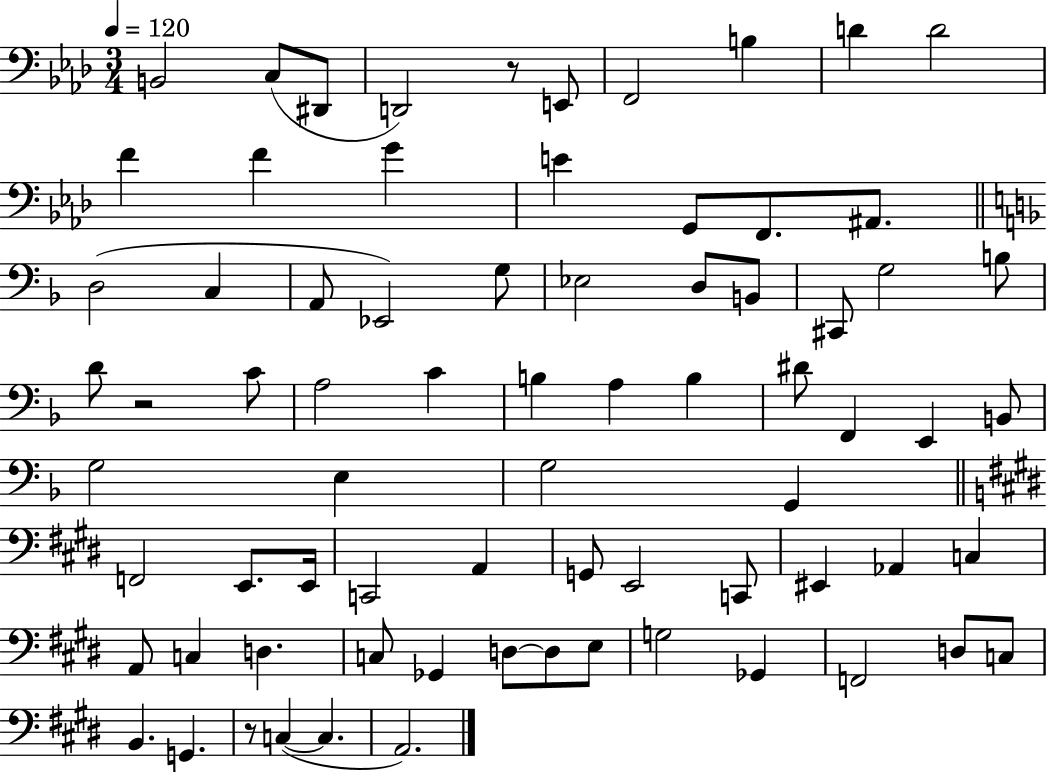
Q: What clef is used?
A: bass